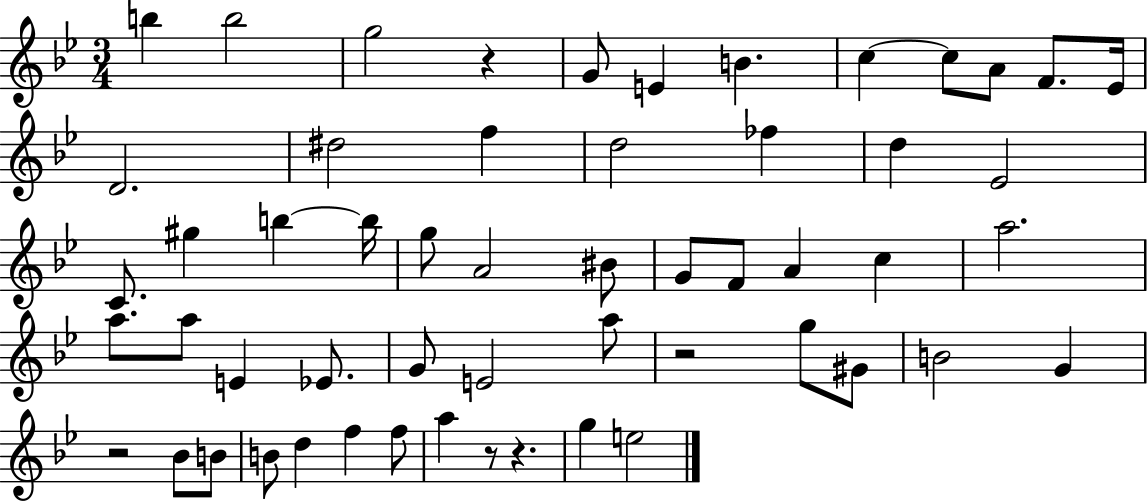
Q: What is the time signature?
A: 3/4